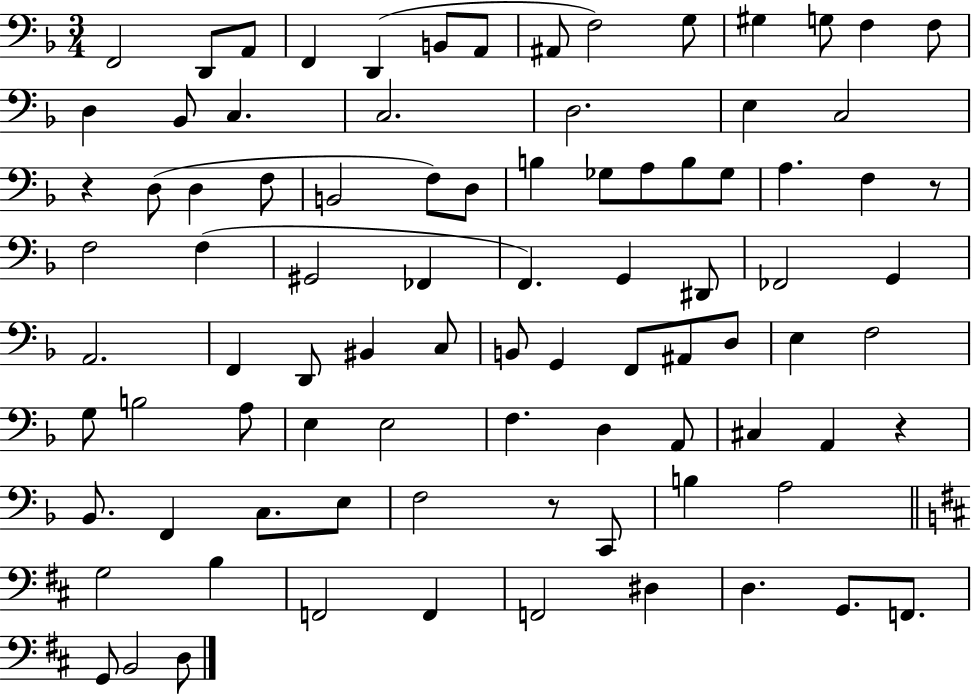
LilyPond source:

{
  \clef bass
  \numericTimeSignature
  \time 3/4
  \key f \major
  f,2 d,8 a,8 | f,4 d,4( b,8 a,8 | ais,8 f2) g8 | gis4 g8 f4 f8 | \break d4 bes,8 c4. | c2. | d2. | e4 c2 | \break r4 d8( d4 f8 | b,2 f8) d8 | b4 ges8 a8 b8 ges8 | a4. f4 r8 | \break f2 f4( | gis,2 fes,4 | f,4.) g,4 dis,8 | fes,2 g,4 | \break a,2. | f,4 d,8 bis,4 c8 | b,8 g,4 f,8 ais,8 d8 | e4 f2 | \break g8 b2 a8 | e4 e2 | f4. d4 a,8 | cis4 a,4 r4 | \break bes,8. f,4 c8. e8 | f2 r8 c,8 | b4 a2 | \bar "||" \break \key d \major g2 b4 | f,2 f,4 | f,2 dis4 | d4. g,8. f,8. | \break g,8 b,2 d8 | \bar "|."
}